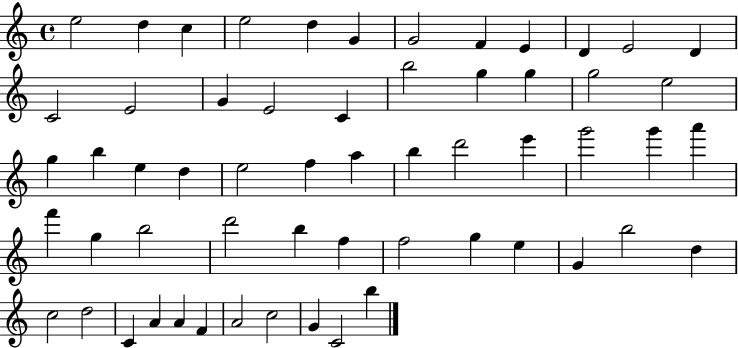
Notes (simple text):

E5/h D5/q C5/q E5/h D5/q G4/q G4/h F4/q E4/q D4/q E4/h D4/q C4/h E4/h G4/q E4/h C4/q B5/h G5/q G5/q G5/h E5/h G5/q B5/q E5/q D5/q E5/h F5/q A5/q B5/q D6/h E6/q G6/h G6/q A6/q F6/q G5/q B5/h D6/h B5/q F5/q F5/h G5/q E5/q G4/q B5/h D5/q C5/h D5/h C4/q A4/q A4/q F4/q A4/h C5/h G4/q C4/h B5/q